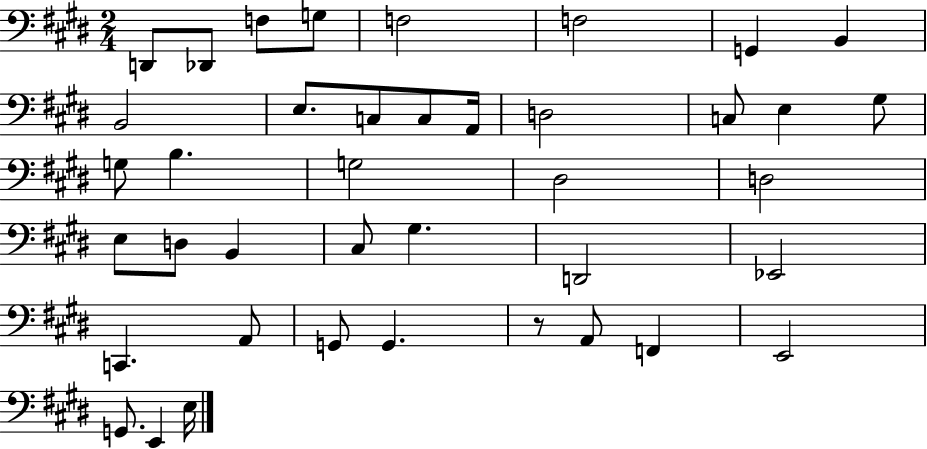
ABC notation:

X:1
T:
M:2/4
L:1/8
K:E clef=bass
=D,, _D,, =F, =G, | =F,4 | =F,4 | =G,,2 B,,2 |
B,,4 | E,3/2 =C, =C, A,,/2 | =D,4 | =C, E,2 G, |
=G, B,3 | =G,4 | D,4 | =D,4 |
E, =D, B,,2 | C, G,3 | =D,,4 | _E,,4 |
=C,,3 A,, | =G,, =G,,3 | z A,, =F,,2 | E,,4 |
=G,,3/2 E,,2 E,/2 |]